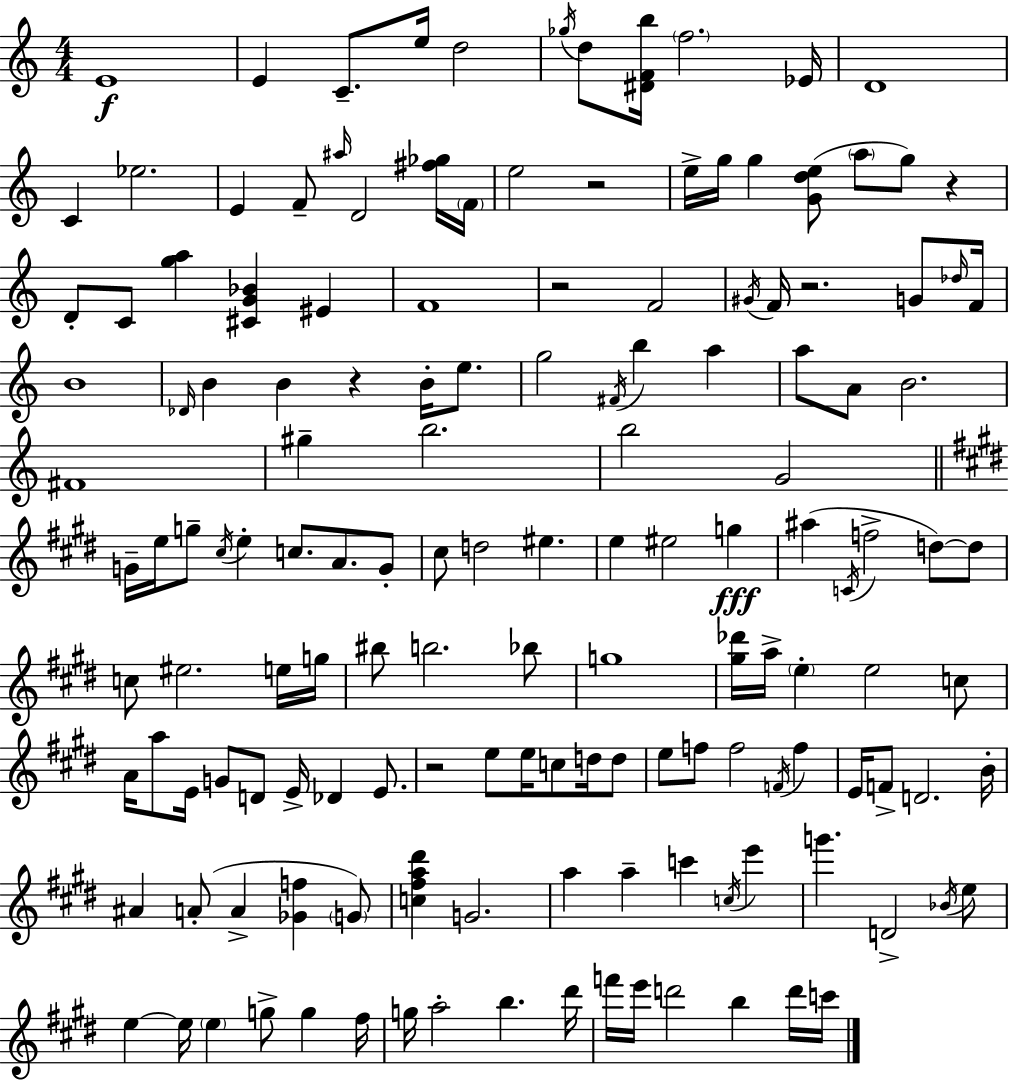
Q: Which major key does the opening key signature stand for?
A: C major